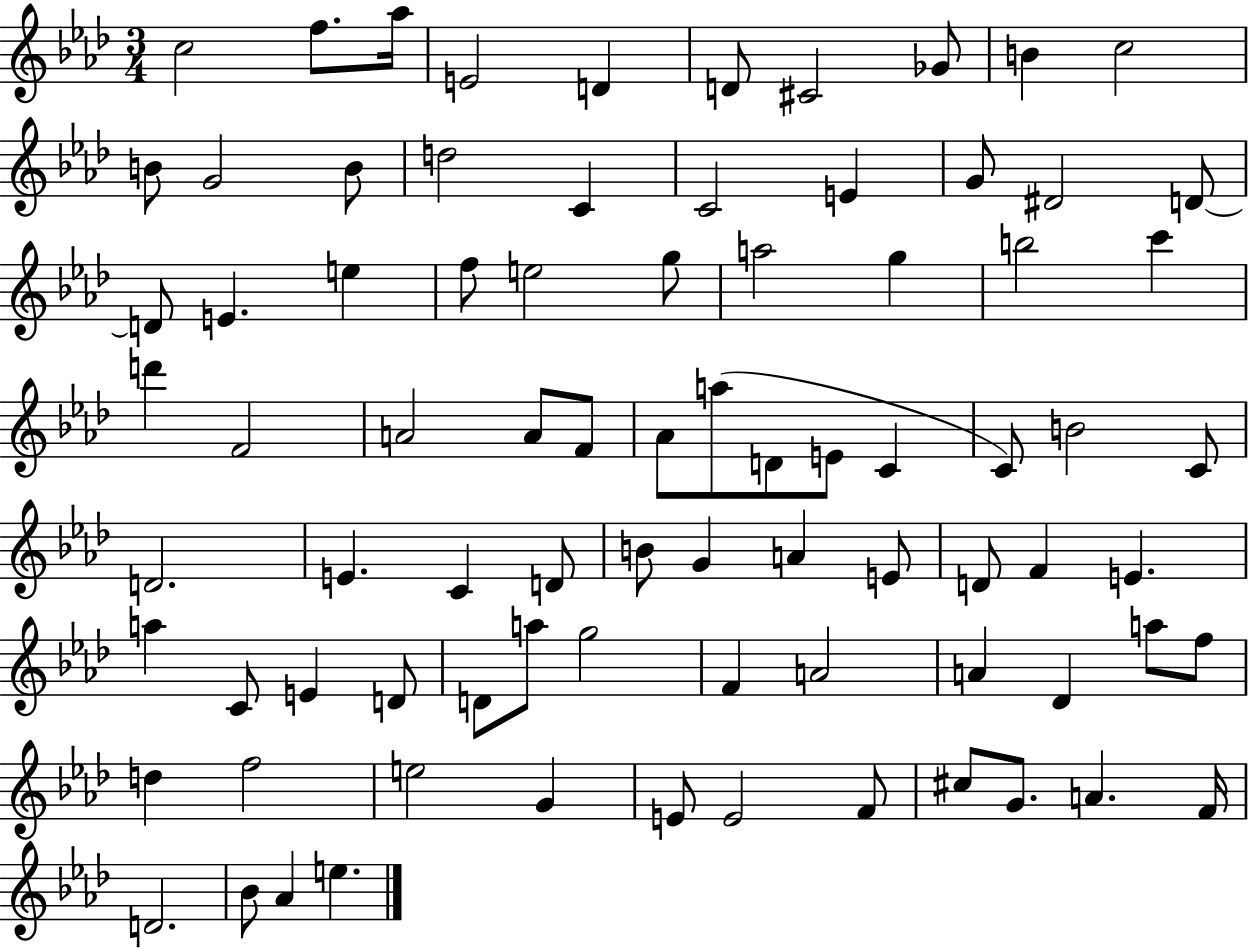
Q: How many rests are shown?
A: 0